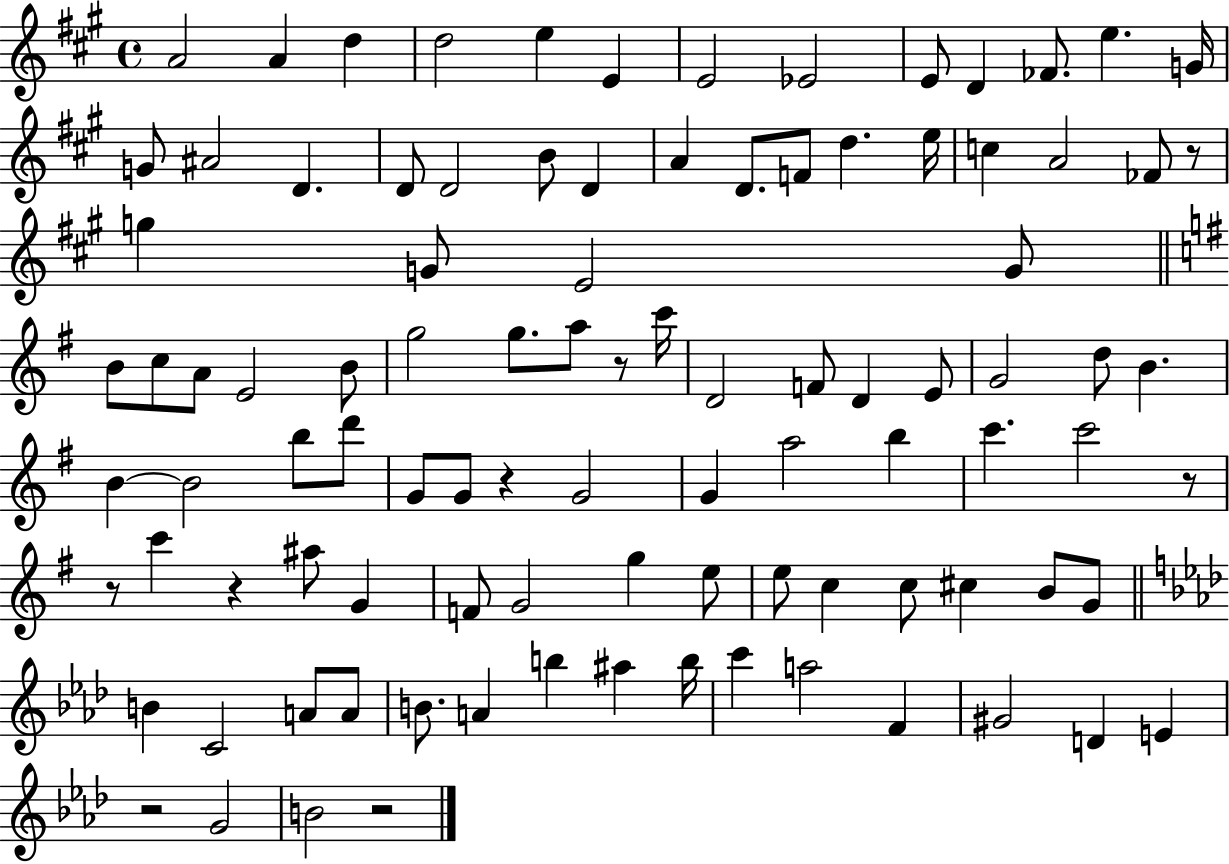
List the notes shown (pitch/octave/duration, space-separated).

A4/h A4/q D5/q D5/h E5/q E4/q E4/h Eb4/h E4/e D4/q Fb4/e. E5/q. G4/s G4/e A#4/h D4/q. D4/e D4/h B4/e D4/q A4/q D4/e. F4/e D5/q. E5/s C5/q A4/h Fb4/e R/e G5/q G4/e E4/h G4/e B4/e C5/e A4/e E4/h B4/e G5/h G5/e. A5/e R/e C6/s D4/h F4/e D4/q E4/e G4/h D5/e B4/q. B4/q B4/h B5/e D6/e G4/e G4/e R/q G4/h G4/q A5/h B5/q C6/q. C6/h R/e R/e C6/q R/q A#5/e G4/q F4/e G4/h G5/q E5/e E5/e C5/q C5/e C#5/q B4/e G4/e B4/q C4/h A4/e A4/e B4/e. A4/q B5/q A#5/q B5/s C6/q A5/h F4/q G#4/h D4/q E4/q R/h G4/h B4/h R/h